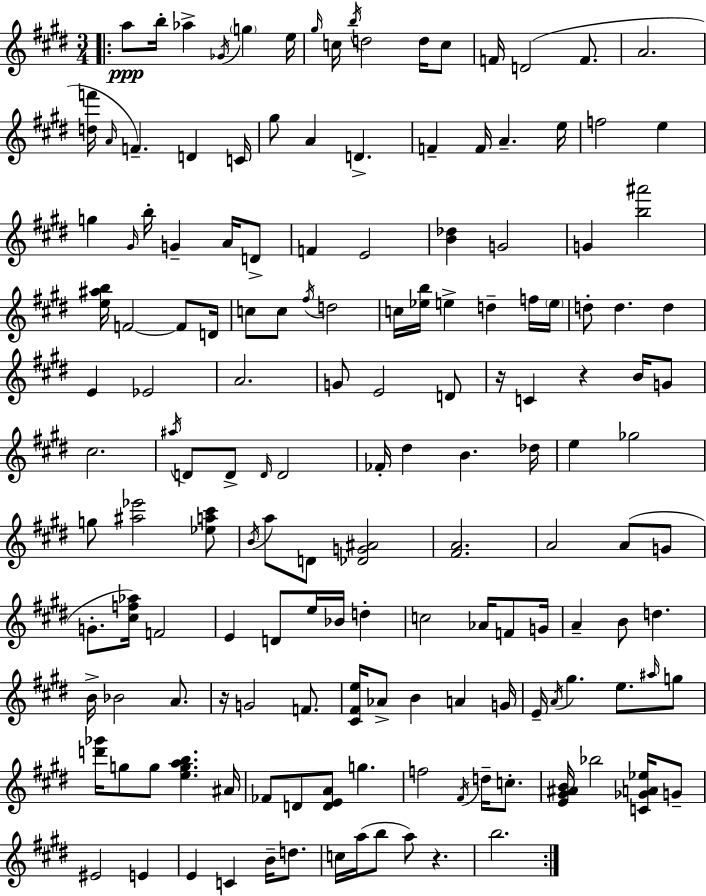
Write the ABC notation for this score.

X:1
T:
M:3/4
L:1/8
K:E
|: !ppp!a .b/2 !accent!_a2 {/_G/2} =g2 e/2 | {g/2} =c/2 {/b/2} =d4 =d/2 =c | =F/2 (=D4 =F3/2 | A6 |
[=d=f']/2 {A/2} !tenuto!=F3) =D2 =C/2 | g A2 !accent!=D3 | !tenuto!=F2 =F/2 !tenuto!A3 e/2 | =f4 e2 |
=g2 {^G/2} .b/2 !tenuto!=G2 A/2 !accent!=D | =F2 E4 | [B_d]2 =G4 | =G2 [b^a']4 |
[e^ab]/2 =F4- =F =D/2 | =c =c {/f/2} =d4 | =c/2 [_eb]/2 !accent!=e2 !tenuto!=d2 =f/2 =e/2 | .=d =d3 =d2 |
E2 _E4 | A6 | =G E4 =D | z/2 =C2 z2 B/2 =G |
c6 | {/^a/2} =D !accent!=D {=D/2} =D4 | ._F/2 d2 B3 _d/2 | e2 _g4 |
=g [^a_e']4 [_e=ac'] | {/B/2} a =D [_D=G^A]4 | [FA]6 | A4 (A =G |
.=G3/2 [c=f_a]/2) =F4 | E2 =D e/2 _B/2 .=d2 | =c4 _A/2 =F =G/2 | !tenuto!A2 B =d3 |
!accent!B/2 _B4 A3/2 | z/2 =G4 =F3/2 | [CFe]/2 !accent!_A B2 =A2 =G/2 | !tenuto!E/2 {/A/2} g3 e3/2 {^a/2} =g |
[=d'_g']/2 =g =g [e=gab]3 ^A/2 | _F =D [=DEA] =g3 | =f4 {/^F/2} !tenuto!=d/2 .=c3/2 | [EG^AB]/2 _b4 [=C_G=A_e]/2 !tenuto!=G |
^E4 =E2 | E2 =C2 !tenuto!B/2 =d3/2 | =c/2 (a/2 b a) z3 | b6 :|